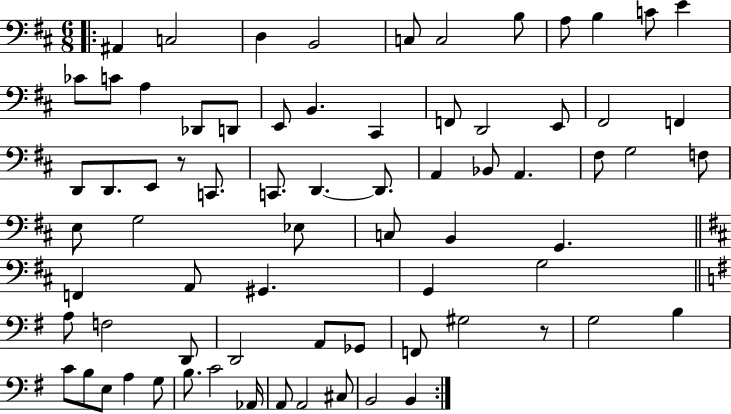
{
  \clef bass
  \numericTimeSignature
  \time 6/8
  \key d \major
  \repeat volta 2 { \bar ".|:" ais,4 c2 | d4 b,2 | c8 c2 b8 | a8 b4 c'8 e'4 | \break ces'8 c'8 a4 des,8 d,8 | e,8 b,4. cis,4 | f,8 d,2 e,8 | fis,2 f,4 | \break d,8 d,8. e,8 r8 c,8. | c,8. d,4.~ d,8. | a,4 bes,8 a,4. | fis8 g2 f8 | \break e8 g2 ees8 | c8 b,4 g,4. | \bar "||" \break \key b \minor f,4 a,8 gis,4. | g,4 g2 | \bar "||" \break \key g \major a8 f2 d,8 | d,2 a,8 ges,8 | f,8 gis2 r8 | g2 b4 | \break c'8 b8 e8 a4 g8 | b8. c'2 aes,16 | a,8 a,2 cis8 | b,2 b,4 | \break }
}